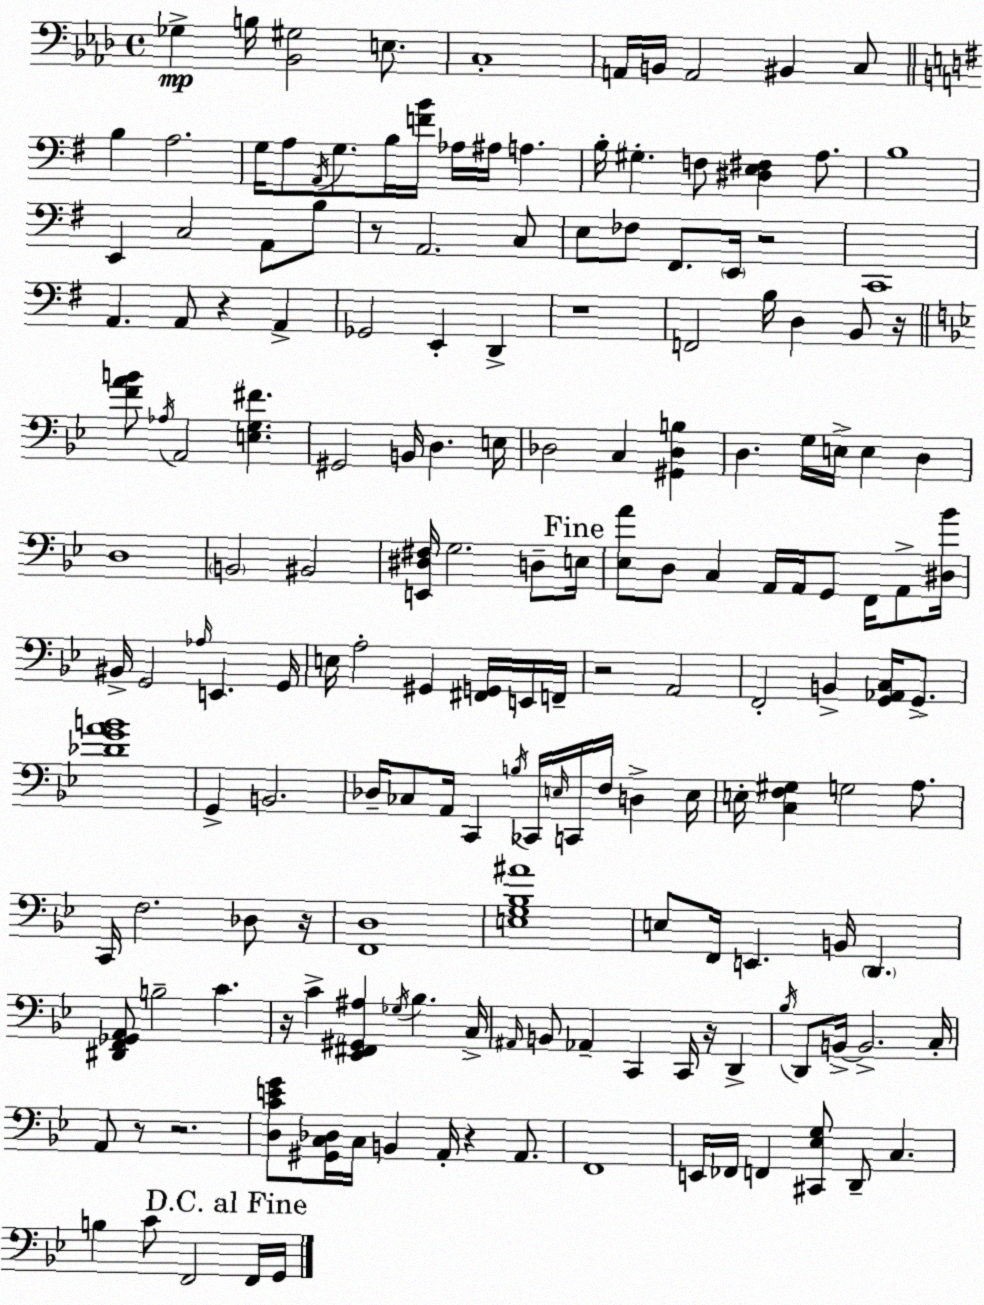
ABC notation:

X:1
T:
M:C
L:1/8
K:Fm clef=bass
!mp!!accent!_G,2 =B,/2 [_B,,^G,]4 =E,3/2 | .C,8 | =A,,/2 =B,,/2 =A,,4 ^B,,2 C, ||
K:Em clef=bass
B,2 A,6 | G,/2 A, {/A,,/2} G,3/2 B,/2 [=FB]/2 _A,/2 ^A,/2 =A,3 | .B,/2 .^G,3 =F, [^D,E,^F,]2 A,3/2 | B,8 |
E,,2 C,4 A,, B, | z A,,6 C, | E, _F, ^F,,3/2 E,,/2 z4 | C,,8 |
A,,3 A,, z2 !accent!A,,2 | _G,,4 .E,,2 !accent!D,,2 | z8 | =F,,4 B,/2 D,2 B,, z/2 ||
K:Bb clef=bass
[FA=B] {/_A,/2} =A,,4 [=E,G,^F]3 | ^G,,4 =B,,/2 D,3 =E,/2 | _D,4 C,2 [^G,,_D,=B,]2 | D,3 G,/2 !accent!=E,/2 =E,2 D,2 |
D,8 | =B,,4 ^B,,4 | [=E,,^D,^F,]/2 G,6 !tenuto!=D, =E,/2 "^Fine"| [E,A] D, C,2 A,,/2 A,,/2 G,, F,,/2 !accent!A,, [^D,B]/2 |
!accent!^B,,/2 G,,4 {_A,/2} =E,,3 G,,/2 | =E,/2 .A,4 ^G,,2 [^F,,=G,,]/2 =E,,/2 !tenuto!=F,,/2 | z4 A,,4 | .F,,4 !accent!=B,,2 [G,,_A,,C,]/2 !accent!G,,3/2 |
[_DGA=B]8 | !accent!G,,2 =B,,6 | !tenuto!_D,/2 _C, A,,/2 =C,,2 {/=B,/2} _C,,/2 {=E,/2} =C,,/2 F,/2 !accent!=D,2 =E,/2 | .=E,/2 [C,F,^G,]2 =G,4 A,3/2 |
C,,/2 F,6 _D, z/2 | [F,,D,]8 | [=E,G,B,^A]8 | =E, F,,/2 =E,,3 =B,,/2 D,,3 |
[^D,,F,,_G,,A,,] !tenuto!=B,4 C3 | z/2 !accent!C2 [E,,^F,,^G,,^A,]2 {/_G,/2} B,3 !accent!C,/2 | {^A,,/2} =B,, !tenuto!_A,,2 C,,2 C,,/2 z/2 !accent!D,,2 | {/B,/2} D,, !accent!=B,,/2- !accent!=B,,6 .C,/2 |
A,, z z6 | [D,C=EG] [^G,,C,_D,]/2 C,/2 =B,,2 .A,,/2 z2 A,,3/2 | F,,8 | =E,,/2 _F,,/2 =F,,2 [^C,,_E,G,] !tenuto!D,, =C,3 |
=B,2 C F,,4 F,,/2 G,,/2 "^D.C. al Fine"|]